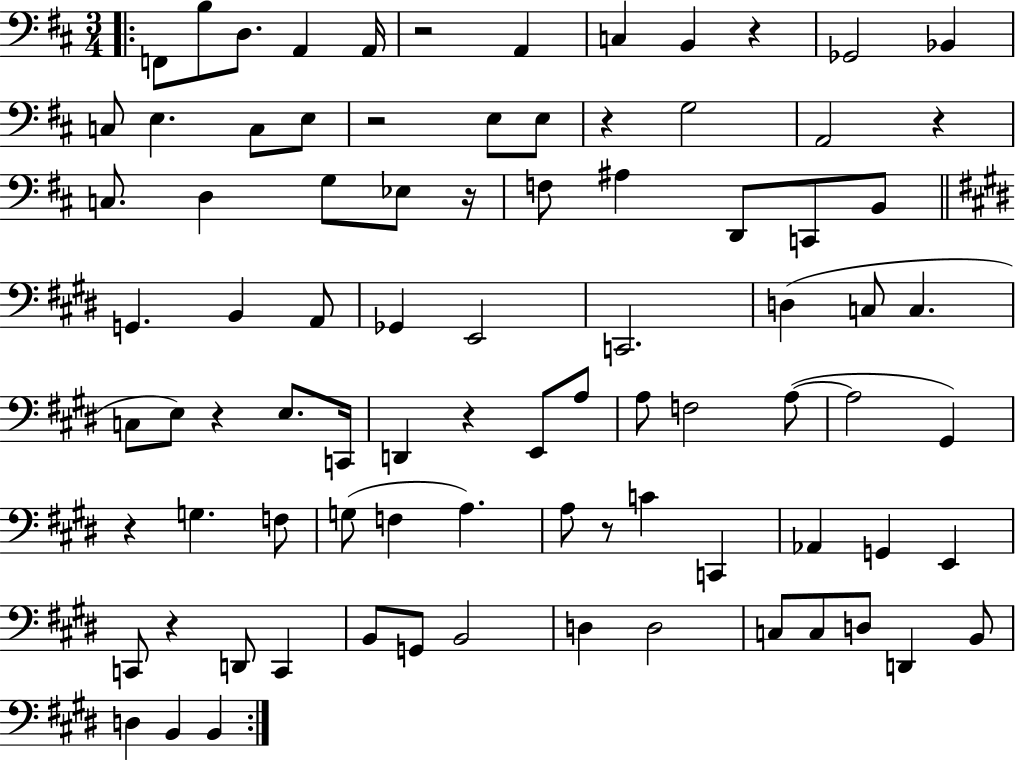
F2/e B3/e D3/e. A2/q A2/s R/h A2/q C3/q B2/q R/q Gb2/h Bb2/q C3/e E3/q. C3/e E3/e R/h E3/e E3/e R/q G3/h A2/h R/q C3/e. D3/q G3/e Eb3/e R/s F3/e A#3/q D2/e C2/e B2/e G2/q. B2/q A2/e Gb2/q E2/h C2/h. D3/q C3/e C3/q. C3/e E3/e R/q E3/e. C2/s D2/q R/q E2/e A3/e A3/e F3/h A3/e A3/h G#2/q R/q G3/q. F3/e G3/e F3/q A3/q. A3/e R/e C4/q C2/q Ab2/q G2/q E2/q C2/e R/q D2/e C2/q B2/e G2/e B2/h D3/q D3/h C3/e C3/e D3/e D2/q B2/e D3/q B2/q B2/q